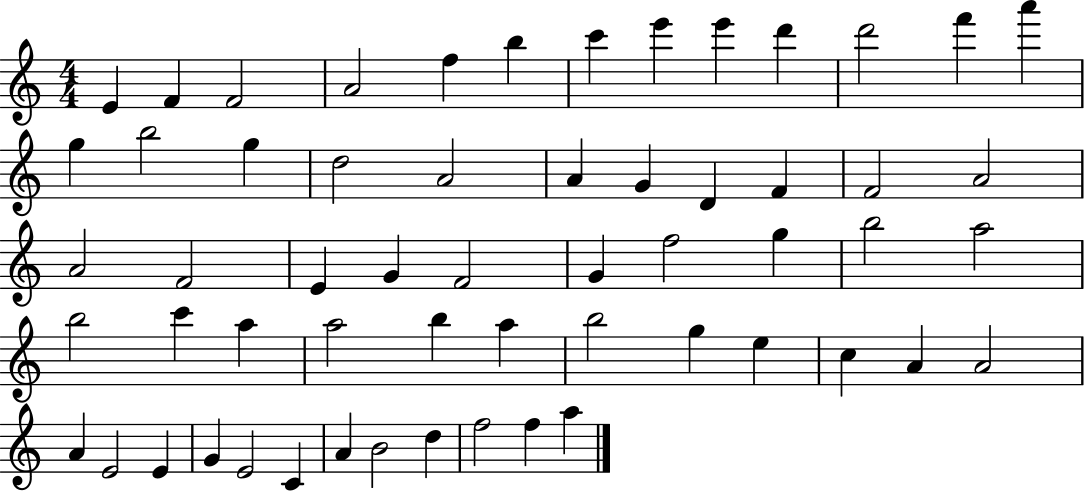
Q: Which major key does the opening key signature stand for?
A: C major